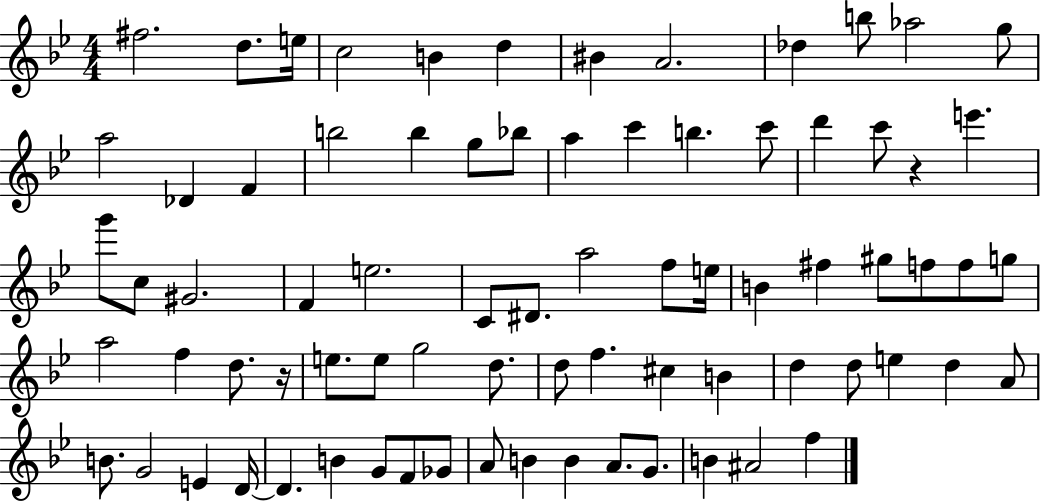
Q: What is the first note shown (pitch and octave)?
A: F#5